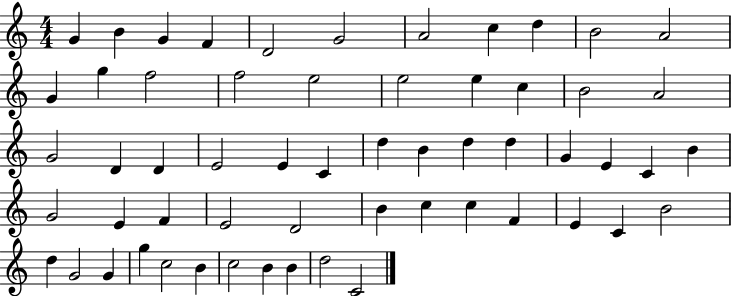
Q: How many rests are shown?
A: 0